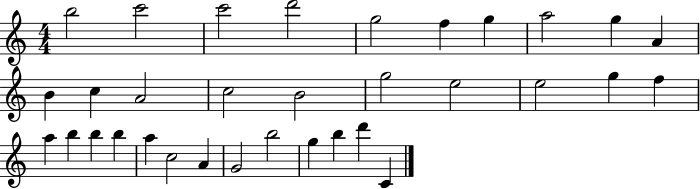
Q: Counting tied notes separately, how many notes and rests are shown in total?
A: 33